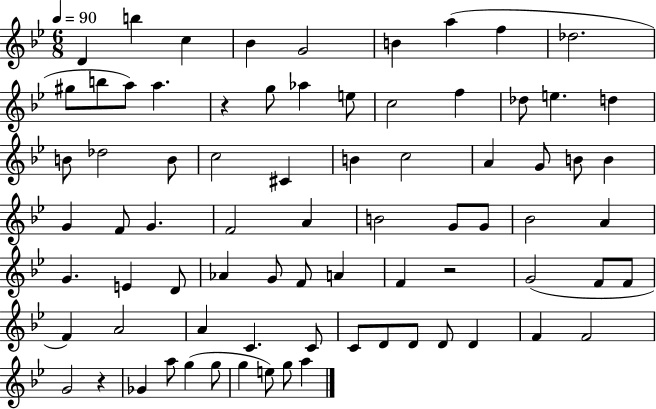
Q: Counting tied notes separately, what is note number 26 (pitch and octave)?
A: C#4